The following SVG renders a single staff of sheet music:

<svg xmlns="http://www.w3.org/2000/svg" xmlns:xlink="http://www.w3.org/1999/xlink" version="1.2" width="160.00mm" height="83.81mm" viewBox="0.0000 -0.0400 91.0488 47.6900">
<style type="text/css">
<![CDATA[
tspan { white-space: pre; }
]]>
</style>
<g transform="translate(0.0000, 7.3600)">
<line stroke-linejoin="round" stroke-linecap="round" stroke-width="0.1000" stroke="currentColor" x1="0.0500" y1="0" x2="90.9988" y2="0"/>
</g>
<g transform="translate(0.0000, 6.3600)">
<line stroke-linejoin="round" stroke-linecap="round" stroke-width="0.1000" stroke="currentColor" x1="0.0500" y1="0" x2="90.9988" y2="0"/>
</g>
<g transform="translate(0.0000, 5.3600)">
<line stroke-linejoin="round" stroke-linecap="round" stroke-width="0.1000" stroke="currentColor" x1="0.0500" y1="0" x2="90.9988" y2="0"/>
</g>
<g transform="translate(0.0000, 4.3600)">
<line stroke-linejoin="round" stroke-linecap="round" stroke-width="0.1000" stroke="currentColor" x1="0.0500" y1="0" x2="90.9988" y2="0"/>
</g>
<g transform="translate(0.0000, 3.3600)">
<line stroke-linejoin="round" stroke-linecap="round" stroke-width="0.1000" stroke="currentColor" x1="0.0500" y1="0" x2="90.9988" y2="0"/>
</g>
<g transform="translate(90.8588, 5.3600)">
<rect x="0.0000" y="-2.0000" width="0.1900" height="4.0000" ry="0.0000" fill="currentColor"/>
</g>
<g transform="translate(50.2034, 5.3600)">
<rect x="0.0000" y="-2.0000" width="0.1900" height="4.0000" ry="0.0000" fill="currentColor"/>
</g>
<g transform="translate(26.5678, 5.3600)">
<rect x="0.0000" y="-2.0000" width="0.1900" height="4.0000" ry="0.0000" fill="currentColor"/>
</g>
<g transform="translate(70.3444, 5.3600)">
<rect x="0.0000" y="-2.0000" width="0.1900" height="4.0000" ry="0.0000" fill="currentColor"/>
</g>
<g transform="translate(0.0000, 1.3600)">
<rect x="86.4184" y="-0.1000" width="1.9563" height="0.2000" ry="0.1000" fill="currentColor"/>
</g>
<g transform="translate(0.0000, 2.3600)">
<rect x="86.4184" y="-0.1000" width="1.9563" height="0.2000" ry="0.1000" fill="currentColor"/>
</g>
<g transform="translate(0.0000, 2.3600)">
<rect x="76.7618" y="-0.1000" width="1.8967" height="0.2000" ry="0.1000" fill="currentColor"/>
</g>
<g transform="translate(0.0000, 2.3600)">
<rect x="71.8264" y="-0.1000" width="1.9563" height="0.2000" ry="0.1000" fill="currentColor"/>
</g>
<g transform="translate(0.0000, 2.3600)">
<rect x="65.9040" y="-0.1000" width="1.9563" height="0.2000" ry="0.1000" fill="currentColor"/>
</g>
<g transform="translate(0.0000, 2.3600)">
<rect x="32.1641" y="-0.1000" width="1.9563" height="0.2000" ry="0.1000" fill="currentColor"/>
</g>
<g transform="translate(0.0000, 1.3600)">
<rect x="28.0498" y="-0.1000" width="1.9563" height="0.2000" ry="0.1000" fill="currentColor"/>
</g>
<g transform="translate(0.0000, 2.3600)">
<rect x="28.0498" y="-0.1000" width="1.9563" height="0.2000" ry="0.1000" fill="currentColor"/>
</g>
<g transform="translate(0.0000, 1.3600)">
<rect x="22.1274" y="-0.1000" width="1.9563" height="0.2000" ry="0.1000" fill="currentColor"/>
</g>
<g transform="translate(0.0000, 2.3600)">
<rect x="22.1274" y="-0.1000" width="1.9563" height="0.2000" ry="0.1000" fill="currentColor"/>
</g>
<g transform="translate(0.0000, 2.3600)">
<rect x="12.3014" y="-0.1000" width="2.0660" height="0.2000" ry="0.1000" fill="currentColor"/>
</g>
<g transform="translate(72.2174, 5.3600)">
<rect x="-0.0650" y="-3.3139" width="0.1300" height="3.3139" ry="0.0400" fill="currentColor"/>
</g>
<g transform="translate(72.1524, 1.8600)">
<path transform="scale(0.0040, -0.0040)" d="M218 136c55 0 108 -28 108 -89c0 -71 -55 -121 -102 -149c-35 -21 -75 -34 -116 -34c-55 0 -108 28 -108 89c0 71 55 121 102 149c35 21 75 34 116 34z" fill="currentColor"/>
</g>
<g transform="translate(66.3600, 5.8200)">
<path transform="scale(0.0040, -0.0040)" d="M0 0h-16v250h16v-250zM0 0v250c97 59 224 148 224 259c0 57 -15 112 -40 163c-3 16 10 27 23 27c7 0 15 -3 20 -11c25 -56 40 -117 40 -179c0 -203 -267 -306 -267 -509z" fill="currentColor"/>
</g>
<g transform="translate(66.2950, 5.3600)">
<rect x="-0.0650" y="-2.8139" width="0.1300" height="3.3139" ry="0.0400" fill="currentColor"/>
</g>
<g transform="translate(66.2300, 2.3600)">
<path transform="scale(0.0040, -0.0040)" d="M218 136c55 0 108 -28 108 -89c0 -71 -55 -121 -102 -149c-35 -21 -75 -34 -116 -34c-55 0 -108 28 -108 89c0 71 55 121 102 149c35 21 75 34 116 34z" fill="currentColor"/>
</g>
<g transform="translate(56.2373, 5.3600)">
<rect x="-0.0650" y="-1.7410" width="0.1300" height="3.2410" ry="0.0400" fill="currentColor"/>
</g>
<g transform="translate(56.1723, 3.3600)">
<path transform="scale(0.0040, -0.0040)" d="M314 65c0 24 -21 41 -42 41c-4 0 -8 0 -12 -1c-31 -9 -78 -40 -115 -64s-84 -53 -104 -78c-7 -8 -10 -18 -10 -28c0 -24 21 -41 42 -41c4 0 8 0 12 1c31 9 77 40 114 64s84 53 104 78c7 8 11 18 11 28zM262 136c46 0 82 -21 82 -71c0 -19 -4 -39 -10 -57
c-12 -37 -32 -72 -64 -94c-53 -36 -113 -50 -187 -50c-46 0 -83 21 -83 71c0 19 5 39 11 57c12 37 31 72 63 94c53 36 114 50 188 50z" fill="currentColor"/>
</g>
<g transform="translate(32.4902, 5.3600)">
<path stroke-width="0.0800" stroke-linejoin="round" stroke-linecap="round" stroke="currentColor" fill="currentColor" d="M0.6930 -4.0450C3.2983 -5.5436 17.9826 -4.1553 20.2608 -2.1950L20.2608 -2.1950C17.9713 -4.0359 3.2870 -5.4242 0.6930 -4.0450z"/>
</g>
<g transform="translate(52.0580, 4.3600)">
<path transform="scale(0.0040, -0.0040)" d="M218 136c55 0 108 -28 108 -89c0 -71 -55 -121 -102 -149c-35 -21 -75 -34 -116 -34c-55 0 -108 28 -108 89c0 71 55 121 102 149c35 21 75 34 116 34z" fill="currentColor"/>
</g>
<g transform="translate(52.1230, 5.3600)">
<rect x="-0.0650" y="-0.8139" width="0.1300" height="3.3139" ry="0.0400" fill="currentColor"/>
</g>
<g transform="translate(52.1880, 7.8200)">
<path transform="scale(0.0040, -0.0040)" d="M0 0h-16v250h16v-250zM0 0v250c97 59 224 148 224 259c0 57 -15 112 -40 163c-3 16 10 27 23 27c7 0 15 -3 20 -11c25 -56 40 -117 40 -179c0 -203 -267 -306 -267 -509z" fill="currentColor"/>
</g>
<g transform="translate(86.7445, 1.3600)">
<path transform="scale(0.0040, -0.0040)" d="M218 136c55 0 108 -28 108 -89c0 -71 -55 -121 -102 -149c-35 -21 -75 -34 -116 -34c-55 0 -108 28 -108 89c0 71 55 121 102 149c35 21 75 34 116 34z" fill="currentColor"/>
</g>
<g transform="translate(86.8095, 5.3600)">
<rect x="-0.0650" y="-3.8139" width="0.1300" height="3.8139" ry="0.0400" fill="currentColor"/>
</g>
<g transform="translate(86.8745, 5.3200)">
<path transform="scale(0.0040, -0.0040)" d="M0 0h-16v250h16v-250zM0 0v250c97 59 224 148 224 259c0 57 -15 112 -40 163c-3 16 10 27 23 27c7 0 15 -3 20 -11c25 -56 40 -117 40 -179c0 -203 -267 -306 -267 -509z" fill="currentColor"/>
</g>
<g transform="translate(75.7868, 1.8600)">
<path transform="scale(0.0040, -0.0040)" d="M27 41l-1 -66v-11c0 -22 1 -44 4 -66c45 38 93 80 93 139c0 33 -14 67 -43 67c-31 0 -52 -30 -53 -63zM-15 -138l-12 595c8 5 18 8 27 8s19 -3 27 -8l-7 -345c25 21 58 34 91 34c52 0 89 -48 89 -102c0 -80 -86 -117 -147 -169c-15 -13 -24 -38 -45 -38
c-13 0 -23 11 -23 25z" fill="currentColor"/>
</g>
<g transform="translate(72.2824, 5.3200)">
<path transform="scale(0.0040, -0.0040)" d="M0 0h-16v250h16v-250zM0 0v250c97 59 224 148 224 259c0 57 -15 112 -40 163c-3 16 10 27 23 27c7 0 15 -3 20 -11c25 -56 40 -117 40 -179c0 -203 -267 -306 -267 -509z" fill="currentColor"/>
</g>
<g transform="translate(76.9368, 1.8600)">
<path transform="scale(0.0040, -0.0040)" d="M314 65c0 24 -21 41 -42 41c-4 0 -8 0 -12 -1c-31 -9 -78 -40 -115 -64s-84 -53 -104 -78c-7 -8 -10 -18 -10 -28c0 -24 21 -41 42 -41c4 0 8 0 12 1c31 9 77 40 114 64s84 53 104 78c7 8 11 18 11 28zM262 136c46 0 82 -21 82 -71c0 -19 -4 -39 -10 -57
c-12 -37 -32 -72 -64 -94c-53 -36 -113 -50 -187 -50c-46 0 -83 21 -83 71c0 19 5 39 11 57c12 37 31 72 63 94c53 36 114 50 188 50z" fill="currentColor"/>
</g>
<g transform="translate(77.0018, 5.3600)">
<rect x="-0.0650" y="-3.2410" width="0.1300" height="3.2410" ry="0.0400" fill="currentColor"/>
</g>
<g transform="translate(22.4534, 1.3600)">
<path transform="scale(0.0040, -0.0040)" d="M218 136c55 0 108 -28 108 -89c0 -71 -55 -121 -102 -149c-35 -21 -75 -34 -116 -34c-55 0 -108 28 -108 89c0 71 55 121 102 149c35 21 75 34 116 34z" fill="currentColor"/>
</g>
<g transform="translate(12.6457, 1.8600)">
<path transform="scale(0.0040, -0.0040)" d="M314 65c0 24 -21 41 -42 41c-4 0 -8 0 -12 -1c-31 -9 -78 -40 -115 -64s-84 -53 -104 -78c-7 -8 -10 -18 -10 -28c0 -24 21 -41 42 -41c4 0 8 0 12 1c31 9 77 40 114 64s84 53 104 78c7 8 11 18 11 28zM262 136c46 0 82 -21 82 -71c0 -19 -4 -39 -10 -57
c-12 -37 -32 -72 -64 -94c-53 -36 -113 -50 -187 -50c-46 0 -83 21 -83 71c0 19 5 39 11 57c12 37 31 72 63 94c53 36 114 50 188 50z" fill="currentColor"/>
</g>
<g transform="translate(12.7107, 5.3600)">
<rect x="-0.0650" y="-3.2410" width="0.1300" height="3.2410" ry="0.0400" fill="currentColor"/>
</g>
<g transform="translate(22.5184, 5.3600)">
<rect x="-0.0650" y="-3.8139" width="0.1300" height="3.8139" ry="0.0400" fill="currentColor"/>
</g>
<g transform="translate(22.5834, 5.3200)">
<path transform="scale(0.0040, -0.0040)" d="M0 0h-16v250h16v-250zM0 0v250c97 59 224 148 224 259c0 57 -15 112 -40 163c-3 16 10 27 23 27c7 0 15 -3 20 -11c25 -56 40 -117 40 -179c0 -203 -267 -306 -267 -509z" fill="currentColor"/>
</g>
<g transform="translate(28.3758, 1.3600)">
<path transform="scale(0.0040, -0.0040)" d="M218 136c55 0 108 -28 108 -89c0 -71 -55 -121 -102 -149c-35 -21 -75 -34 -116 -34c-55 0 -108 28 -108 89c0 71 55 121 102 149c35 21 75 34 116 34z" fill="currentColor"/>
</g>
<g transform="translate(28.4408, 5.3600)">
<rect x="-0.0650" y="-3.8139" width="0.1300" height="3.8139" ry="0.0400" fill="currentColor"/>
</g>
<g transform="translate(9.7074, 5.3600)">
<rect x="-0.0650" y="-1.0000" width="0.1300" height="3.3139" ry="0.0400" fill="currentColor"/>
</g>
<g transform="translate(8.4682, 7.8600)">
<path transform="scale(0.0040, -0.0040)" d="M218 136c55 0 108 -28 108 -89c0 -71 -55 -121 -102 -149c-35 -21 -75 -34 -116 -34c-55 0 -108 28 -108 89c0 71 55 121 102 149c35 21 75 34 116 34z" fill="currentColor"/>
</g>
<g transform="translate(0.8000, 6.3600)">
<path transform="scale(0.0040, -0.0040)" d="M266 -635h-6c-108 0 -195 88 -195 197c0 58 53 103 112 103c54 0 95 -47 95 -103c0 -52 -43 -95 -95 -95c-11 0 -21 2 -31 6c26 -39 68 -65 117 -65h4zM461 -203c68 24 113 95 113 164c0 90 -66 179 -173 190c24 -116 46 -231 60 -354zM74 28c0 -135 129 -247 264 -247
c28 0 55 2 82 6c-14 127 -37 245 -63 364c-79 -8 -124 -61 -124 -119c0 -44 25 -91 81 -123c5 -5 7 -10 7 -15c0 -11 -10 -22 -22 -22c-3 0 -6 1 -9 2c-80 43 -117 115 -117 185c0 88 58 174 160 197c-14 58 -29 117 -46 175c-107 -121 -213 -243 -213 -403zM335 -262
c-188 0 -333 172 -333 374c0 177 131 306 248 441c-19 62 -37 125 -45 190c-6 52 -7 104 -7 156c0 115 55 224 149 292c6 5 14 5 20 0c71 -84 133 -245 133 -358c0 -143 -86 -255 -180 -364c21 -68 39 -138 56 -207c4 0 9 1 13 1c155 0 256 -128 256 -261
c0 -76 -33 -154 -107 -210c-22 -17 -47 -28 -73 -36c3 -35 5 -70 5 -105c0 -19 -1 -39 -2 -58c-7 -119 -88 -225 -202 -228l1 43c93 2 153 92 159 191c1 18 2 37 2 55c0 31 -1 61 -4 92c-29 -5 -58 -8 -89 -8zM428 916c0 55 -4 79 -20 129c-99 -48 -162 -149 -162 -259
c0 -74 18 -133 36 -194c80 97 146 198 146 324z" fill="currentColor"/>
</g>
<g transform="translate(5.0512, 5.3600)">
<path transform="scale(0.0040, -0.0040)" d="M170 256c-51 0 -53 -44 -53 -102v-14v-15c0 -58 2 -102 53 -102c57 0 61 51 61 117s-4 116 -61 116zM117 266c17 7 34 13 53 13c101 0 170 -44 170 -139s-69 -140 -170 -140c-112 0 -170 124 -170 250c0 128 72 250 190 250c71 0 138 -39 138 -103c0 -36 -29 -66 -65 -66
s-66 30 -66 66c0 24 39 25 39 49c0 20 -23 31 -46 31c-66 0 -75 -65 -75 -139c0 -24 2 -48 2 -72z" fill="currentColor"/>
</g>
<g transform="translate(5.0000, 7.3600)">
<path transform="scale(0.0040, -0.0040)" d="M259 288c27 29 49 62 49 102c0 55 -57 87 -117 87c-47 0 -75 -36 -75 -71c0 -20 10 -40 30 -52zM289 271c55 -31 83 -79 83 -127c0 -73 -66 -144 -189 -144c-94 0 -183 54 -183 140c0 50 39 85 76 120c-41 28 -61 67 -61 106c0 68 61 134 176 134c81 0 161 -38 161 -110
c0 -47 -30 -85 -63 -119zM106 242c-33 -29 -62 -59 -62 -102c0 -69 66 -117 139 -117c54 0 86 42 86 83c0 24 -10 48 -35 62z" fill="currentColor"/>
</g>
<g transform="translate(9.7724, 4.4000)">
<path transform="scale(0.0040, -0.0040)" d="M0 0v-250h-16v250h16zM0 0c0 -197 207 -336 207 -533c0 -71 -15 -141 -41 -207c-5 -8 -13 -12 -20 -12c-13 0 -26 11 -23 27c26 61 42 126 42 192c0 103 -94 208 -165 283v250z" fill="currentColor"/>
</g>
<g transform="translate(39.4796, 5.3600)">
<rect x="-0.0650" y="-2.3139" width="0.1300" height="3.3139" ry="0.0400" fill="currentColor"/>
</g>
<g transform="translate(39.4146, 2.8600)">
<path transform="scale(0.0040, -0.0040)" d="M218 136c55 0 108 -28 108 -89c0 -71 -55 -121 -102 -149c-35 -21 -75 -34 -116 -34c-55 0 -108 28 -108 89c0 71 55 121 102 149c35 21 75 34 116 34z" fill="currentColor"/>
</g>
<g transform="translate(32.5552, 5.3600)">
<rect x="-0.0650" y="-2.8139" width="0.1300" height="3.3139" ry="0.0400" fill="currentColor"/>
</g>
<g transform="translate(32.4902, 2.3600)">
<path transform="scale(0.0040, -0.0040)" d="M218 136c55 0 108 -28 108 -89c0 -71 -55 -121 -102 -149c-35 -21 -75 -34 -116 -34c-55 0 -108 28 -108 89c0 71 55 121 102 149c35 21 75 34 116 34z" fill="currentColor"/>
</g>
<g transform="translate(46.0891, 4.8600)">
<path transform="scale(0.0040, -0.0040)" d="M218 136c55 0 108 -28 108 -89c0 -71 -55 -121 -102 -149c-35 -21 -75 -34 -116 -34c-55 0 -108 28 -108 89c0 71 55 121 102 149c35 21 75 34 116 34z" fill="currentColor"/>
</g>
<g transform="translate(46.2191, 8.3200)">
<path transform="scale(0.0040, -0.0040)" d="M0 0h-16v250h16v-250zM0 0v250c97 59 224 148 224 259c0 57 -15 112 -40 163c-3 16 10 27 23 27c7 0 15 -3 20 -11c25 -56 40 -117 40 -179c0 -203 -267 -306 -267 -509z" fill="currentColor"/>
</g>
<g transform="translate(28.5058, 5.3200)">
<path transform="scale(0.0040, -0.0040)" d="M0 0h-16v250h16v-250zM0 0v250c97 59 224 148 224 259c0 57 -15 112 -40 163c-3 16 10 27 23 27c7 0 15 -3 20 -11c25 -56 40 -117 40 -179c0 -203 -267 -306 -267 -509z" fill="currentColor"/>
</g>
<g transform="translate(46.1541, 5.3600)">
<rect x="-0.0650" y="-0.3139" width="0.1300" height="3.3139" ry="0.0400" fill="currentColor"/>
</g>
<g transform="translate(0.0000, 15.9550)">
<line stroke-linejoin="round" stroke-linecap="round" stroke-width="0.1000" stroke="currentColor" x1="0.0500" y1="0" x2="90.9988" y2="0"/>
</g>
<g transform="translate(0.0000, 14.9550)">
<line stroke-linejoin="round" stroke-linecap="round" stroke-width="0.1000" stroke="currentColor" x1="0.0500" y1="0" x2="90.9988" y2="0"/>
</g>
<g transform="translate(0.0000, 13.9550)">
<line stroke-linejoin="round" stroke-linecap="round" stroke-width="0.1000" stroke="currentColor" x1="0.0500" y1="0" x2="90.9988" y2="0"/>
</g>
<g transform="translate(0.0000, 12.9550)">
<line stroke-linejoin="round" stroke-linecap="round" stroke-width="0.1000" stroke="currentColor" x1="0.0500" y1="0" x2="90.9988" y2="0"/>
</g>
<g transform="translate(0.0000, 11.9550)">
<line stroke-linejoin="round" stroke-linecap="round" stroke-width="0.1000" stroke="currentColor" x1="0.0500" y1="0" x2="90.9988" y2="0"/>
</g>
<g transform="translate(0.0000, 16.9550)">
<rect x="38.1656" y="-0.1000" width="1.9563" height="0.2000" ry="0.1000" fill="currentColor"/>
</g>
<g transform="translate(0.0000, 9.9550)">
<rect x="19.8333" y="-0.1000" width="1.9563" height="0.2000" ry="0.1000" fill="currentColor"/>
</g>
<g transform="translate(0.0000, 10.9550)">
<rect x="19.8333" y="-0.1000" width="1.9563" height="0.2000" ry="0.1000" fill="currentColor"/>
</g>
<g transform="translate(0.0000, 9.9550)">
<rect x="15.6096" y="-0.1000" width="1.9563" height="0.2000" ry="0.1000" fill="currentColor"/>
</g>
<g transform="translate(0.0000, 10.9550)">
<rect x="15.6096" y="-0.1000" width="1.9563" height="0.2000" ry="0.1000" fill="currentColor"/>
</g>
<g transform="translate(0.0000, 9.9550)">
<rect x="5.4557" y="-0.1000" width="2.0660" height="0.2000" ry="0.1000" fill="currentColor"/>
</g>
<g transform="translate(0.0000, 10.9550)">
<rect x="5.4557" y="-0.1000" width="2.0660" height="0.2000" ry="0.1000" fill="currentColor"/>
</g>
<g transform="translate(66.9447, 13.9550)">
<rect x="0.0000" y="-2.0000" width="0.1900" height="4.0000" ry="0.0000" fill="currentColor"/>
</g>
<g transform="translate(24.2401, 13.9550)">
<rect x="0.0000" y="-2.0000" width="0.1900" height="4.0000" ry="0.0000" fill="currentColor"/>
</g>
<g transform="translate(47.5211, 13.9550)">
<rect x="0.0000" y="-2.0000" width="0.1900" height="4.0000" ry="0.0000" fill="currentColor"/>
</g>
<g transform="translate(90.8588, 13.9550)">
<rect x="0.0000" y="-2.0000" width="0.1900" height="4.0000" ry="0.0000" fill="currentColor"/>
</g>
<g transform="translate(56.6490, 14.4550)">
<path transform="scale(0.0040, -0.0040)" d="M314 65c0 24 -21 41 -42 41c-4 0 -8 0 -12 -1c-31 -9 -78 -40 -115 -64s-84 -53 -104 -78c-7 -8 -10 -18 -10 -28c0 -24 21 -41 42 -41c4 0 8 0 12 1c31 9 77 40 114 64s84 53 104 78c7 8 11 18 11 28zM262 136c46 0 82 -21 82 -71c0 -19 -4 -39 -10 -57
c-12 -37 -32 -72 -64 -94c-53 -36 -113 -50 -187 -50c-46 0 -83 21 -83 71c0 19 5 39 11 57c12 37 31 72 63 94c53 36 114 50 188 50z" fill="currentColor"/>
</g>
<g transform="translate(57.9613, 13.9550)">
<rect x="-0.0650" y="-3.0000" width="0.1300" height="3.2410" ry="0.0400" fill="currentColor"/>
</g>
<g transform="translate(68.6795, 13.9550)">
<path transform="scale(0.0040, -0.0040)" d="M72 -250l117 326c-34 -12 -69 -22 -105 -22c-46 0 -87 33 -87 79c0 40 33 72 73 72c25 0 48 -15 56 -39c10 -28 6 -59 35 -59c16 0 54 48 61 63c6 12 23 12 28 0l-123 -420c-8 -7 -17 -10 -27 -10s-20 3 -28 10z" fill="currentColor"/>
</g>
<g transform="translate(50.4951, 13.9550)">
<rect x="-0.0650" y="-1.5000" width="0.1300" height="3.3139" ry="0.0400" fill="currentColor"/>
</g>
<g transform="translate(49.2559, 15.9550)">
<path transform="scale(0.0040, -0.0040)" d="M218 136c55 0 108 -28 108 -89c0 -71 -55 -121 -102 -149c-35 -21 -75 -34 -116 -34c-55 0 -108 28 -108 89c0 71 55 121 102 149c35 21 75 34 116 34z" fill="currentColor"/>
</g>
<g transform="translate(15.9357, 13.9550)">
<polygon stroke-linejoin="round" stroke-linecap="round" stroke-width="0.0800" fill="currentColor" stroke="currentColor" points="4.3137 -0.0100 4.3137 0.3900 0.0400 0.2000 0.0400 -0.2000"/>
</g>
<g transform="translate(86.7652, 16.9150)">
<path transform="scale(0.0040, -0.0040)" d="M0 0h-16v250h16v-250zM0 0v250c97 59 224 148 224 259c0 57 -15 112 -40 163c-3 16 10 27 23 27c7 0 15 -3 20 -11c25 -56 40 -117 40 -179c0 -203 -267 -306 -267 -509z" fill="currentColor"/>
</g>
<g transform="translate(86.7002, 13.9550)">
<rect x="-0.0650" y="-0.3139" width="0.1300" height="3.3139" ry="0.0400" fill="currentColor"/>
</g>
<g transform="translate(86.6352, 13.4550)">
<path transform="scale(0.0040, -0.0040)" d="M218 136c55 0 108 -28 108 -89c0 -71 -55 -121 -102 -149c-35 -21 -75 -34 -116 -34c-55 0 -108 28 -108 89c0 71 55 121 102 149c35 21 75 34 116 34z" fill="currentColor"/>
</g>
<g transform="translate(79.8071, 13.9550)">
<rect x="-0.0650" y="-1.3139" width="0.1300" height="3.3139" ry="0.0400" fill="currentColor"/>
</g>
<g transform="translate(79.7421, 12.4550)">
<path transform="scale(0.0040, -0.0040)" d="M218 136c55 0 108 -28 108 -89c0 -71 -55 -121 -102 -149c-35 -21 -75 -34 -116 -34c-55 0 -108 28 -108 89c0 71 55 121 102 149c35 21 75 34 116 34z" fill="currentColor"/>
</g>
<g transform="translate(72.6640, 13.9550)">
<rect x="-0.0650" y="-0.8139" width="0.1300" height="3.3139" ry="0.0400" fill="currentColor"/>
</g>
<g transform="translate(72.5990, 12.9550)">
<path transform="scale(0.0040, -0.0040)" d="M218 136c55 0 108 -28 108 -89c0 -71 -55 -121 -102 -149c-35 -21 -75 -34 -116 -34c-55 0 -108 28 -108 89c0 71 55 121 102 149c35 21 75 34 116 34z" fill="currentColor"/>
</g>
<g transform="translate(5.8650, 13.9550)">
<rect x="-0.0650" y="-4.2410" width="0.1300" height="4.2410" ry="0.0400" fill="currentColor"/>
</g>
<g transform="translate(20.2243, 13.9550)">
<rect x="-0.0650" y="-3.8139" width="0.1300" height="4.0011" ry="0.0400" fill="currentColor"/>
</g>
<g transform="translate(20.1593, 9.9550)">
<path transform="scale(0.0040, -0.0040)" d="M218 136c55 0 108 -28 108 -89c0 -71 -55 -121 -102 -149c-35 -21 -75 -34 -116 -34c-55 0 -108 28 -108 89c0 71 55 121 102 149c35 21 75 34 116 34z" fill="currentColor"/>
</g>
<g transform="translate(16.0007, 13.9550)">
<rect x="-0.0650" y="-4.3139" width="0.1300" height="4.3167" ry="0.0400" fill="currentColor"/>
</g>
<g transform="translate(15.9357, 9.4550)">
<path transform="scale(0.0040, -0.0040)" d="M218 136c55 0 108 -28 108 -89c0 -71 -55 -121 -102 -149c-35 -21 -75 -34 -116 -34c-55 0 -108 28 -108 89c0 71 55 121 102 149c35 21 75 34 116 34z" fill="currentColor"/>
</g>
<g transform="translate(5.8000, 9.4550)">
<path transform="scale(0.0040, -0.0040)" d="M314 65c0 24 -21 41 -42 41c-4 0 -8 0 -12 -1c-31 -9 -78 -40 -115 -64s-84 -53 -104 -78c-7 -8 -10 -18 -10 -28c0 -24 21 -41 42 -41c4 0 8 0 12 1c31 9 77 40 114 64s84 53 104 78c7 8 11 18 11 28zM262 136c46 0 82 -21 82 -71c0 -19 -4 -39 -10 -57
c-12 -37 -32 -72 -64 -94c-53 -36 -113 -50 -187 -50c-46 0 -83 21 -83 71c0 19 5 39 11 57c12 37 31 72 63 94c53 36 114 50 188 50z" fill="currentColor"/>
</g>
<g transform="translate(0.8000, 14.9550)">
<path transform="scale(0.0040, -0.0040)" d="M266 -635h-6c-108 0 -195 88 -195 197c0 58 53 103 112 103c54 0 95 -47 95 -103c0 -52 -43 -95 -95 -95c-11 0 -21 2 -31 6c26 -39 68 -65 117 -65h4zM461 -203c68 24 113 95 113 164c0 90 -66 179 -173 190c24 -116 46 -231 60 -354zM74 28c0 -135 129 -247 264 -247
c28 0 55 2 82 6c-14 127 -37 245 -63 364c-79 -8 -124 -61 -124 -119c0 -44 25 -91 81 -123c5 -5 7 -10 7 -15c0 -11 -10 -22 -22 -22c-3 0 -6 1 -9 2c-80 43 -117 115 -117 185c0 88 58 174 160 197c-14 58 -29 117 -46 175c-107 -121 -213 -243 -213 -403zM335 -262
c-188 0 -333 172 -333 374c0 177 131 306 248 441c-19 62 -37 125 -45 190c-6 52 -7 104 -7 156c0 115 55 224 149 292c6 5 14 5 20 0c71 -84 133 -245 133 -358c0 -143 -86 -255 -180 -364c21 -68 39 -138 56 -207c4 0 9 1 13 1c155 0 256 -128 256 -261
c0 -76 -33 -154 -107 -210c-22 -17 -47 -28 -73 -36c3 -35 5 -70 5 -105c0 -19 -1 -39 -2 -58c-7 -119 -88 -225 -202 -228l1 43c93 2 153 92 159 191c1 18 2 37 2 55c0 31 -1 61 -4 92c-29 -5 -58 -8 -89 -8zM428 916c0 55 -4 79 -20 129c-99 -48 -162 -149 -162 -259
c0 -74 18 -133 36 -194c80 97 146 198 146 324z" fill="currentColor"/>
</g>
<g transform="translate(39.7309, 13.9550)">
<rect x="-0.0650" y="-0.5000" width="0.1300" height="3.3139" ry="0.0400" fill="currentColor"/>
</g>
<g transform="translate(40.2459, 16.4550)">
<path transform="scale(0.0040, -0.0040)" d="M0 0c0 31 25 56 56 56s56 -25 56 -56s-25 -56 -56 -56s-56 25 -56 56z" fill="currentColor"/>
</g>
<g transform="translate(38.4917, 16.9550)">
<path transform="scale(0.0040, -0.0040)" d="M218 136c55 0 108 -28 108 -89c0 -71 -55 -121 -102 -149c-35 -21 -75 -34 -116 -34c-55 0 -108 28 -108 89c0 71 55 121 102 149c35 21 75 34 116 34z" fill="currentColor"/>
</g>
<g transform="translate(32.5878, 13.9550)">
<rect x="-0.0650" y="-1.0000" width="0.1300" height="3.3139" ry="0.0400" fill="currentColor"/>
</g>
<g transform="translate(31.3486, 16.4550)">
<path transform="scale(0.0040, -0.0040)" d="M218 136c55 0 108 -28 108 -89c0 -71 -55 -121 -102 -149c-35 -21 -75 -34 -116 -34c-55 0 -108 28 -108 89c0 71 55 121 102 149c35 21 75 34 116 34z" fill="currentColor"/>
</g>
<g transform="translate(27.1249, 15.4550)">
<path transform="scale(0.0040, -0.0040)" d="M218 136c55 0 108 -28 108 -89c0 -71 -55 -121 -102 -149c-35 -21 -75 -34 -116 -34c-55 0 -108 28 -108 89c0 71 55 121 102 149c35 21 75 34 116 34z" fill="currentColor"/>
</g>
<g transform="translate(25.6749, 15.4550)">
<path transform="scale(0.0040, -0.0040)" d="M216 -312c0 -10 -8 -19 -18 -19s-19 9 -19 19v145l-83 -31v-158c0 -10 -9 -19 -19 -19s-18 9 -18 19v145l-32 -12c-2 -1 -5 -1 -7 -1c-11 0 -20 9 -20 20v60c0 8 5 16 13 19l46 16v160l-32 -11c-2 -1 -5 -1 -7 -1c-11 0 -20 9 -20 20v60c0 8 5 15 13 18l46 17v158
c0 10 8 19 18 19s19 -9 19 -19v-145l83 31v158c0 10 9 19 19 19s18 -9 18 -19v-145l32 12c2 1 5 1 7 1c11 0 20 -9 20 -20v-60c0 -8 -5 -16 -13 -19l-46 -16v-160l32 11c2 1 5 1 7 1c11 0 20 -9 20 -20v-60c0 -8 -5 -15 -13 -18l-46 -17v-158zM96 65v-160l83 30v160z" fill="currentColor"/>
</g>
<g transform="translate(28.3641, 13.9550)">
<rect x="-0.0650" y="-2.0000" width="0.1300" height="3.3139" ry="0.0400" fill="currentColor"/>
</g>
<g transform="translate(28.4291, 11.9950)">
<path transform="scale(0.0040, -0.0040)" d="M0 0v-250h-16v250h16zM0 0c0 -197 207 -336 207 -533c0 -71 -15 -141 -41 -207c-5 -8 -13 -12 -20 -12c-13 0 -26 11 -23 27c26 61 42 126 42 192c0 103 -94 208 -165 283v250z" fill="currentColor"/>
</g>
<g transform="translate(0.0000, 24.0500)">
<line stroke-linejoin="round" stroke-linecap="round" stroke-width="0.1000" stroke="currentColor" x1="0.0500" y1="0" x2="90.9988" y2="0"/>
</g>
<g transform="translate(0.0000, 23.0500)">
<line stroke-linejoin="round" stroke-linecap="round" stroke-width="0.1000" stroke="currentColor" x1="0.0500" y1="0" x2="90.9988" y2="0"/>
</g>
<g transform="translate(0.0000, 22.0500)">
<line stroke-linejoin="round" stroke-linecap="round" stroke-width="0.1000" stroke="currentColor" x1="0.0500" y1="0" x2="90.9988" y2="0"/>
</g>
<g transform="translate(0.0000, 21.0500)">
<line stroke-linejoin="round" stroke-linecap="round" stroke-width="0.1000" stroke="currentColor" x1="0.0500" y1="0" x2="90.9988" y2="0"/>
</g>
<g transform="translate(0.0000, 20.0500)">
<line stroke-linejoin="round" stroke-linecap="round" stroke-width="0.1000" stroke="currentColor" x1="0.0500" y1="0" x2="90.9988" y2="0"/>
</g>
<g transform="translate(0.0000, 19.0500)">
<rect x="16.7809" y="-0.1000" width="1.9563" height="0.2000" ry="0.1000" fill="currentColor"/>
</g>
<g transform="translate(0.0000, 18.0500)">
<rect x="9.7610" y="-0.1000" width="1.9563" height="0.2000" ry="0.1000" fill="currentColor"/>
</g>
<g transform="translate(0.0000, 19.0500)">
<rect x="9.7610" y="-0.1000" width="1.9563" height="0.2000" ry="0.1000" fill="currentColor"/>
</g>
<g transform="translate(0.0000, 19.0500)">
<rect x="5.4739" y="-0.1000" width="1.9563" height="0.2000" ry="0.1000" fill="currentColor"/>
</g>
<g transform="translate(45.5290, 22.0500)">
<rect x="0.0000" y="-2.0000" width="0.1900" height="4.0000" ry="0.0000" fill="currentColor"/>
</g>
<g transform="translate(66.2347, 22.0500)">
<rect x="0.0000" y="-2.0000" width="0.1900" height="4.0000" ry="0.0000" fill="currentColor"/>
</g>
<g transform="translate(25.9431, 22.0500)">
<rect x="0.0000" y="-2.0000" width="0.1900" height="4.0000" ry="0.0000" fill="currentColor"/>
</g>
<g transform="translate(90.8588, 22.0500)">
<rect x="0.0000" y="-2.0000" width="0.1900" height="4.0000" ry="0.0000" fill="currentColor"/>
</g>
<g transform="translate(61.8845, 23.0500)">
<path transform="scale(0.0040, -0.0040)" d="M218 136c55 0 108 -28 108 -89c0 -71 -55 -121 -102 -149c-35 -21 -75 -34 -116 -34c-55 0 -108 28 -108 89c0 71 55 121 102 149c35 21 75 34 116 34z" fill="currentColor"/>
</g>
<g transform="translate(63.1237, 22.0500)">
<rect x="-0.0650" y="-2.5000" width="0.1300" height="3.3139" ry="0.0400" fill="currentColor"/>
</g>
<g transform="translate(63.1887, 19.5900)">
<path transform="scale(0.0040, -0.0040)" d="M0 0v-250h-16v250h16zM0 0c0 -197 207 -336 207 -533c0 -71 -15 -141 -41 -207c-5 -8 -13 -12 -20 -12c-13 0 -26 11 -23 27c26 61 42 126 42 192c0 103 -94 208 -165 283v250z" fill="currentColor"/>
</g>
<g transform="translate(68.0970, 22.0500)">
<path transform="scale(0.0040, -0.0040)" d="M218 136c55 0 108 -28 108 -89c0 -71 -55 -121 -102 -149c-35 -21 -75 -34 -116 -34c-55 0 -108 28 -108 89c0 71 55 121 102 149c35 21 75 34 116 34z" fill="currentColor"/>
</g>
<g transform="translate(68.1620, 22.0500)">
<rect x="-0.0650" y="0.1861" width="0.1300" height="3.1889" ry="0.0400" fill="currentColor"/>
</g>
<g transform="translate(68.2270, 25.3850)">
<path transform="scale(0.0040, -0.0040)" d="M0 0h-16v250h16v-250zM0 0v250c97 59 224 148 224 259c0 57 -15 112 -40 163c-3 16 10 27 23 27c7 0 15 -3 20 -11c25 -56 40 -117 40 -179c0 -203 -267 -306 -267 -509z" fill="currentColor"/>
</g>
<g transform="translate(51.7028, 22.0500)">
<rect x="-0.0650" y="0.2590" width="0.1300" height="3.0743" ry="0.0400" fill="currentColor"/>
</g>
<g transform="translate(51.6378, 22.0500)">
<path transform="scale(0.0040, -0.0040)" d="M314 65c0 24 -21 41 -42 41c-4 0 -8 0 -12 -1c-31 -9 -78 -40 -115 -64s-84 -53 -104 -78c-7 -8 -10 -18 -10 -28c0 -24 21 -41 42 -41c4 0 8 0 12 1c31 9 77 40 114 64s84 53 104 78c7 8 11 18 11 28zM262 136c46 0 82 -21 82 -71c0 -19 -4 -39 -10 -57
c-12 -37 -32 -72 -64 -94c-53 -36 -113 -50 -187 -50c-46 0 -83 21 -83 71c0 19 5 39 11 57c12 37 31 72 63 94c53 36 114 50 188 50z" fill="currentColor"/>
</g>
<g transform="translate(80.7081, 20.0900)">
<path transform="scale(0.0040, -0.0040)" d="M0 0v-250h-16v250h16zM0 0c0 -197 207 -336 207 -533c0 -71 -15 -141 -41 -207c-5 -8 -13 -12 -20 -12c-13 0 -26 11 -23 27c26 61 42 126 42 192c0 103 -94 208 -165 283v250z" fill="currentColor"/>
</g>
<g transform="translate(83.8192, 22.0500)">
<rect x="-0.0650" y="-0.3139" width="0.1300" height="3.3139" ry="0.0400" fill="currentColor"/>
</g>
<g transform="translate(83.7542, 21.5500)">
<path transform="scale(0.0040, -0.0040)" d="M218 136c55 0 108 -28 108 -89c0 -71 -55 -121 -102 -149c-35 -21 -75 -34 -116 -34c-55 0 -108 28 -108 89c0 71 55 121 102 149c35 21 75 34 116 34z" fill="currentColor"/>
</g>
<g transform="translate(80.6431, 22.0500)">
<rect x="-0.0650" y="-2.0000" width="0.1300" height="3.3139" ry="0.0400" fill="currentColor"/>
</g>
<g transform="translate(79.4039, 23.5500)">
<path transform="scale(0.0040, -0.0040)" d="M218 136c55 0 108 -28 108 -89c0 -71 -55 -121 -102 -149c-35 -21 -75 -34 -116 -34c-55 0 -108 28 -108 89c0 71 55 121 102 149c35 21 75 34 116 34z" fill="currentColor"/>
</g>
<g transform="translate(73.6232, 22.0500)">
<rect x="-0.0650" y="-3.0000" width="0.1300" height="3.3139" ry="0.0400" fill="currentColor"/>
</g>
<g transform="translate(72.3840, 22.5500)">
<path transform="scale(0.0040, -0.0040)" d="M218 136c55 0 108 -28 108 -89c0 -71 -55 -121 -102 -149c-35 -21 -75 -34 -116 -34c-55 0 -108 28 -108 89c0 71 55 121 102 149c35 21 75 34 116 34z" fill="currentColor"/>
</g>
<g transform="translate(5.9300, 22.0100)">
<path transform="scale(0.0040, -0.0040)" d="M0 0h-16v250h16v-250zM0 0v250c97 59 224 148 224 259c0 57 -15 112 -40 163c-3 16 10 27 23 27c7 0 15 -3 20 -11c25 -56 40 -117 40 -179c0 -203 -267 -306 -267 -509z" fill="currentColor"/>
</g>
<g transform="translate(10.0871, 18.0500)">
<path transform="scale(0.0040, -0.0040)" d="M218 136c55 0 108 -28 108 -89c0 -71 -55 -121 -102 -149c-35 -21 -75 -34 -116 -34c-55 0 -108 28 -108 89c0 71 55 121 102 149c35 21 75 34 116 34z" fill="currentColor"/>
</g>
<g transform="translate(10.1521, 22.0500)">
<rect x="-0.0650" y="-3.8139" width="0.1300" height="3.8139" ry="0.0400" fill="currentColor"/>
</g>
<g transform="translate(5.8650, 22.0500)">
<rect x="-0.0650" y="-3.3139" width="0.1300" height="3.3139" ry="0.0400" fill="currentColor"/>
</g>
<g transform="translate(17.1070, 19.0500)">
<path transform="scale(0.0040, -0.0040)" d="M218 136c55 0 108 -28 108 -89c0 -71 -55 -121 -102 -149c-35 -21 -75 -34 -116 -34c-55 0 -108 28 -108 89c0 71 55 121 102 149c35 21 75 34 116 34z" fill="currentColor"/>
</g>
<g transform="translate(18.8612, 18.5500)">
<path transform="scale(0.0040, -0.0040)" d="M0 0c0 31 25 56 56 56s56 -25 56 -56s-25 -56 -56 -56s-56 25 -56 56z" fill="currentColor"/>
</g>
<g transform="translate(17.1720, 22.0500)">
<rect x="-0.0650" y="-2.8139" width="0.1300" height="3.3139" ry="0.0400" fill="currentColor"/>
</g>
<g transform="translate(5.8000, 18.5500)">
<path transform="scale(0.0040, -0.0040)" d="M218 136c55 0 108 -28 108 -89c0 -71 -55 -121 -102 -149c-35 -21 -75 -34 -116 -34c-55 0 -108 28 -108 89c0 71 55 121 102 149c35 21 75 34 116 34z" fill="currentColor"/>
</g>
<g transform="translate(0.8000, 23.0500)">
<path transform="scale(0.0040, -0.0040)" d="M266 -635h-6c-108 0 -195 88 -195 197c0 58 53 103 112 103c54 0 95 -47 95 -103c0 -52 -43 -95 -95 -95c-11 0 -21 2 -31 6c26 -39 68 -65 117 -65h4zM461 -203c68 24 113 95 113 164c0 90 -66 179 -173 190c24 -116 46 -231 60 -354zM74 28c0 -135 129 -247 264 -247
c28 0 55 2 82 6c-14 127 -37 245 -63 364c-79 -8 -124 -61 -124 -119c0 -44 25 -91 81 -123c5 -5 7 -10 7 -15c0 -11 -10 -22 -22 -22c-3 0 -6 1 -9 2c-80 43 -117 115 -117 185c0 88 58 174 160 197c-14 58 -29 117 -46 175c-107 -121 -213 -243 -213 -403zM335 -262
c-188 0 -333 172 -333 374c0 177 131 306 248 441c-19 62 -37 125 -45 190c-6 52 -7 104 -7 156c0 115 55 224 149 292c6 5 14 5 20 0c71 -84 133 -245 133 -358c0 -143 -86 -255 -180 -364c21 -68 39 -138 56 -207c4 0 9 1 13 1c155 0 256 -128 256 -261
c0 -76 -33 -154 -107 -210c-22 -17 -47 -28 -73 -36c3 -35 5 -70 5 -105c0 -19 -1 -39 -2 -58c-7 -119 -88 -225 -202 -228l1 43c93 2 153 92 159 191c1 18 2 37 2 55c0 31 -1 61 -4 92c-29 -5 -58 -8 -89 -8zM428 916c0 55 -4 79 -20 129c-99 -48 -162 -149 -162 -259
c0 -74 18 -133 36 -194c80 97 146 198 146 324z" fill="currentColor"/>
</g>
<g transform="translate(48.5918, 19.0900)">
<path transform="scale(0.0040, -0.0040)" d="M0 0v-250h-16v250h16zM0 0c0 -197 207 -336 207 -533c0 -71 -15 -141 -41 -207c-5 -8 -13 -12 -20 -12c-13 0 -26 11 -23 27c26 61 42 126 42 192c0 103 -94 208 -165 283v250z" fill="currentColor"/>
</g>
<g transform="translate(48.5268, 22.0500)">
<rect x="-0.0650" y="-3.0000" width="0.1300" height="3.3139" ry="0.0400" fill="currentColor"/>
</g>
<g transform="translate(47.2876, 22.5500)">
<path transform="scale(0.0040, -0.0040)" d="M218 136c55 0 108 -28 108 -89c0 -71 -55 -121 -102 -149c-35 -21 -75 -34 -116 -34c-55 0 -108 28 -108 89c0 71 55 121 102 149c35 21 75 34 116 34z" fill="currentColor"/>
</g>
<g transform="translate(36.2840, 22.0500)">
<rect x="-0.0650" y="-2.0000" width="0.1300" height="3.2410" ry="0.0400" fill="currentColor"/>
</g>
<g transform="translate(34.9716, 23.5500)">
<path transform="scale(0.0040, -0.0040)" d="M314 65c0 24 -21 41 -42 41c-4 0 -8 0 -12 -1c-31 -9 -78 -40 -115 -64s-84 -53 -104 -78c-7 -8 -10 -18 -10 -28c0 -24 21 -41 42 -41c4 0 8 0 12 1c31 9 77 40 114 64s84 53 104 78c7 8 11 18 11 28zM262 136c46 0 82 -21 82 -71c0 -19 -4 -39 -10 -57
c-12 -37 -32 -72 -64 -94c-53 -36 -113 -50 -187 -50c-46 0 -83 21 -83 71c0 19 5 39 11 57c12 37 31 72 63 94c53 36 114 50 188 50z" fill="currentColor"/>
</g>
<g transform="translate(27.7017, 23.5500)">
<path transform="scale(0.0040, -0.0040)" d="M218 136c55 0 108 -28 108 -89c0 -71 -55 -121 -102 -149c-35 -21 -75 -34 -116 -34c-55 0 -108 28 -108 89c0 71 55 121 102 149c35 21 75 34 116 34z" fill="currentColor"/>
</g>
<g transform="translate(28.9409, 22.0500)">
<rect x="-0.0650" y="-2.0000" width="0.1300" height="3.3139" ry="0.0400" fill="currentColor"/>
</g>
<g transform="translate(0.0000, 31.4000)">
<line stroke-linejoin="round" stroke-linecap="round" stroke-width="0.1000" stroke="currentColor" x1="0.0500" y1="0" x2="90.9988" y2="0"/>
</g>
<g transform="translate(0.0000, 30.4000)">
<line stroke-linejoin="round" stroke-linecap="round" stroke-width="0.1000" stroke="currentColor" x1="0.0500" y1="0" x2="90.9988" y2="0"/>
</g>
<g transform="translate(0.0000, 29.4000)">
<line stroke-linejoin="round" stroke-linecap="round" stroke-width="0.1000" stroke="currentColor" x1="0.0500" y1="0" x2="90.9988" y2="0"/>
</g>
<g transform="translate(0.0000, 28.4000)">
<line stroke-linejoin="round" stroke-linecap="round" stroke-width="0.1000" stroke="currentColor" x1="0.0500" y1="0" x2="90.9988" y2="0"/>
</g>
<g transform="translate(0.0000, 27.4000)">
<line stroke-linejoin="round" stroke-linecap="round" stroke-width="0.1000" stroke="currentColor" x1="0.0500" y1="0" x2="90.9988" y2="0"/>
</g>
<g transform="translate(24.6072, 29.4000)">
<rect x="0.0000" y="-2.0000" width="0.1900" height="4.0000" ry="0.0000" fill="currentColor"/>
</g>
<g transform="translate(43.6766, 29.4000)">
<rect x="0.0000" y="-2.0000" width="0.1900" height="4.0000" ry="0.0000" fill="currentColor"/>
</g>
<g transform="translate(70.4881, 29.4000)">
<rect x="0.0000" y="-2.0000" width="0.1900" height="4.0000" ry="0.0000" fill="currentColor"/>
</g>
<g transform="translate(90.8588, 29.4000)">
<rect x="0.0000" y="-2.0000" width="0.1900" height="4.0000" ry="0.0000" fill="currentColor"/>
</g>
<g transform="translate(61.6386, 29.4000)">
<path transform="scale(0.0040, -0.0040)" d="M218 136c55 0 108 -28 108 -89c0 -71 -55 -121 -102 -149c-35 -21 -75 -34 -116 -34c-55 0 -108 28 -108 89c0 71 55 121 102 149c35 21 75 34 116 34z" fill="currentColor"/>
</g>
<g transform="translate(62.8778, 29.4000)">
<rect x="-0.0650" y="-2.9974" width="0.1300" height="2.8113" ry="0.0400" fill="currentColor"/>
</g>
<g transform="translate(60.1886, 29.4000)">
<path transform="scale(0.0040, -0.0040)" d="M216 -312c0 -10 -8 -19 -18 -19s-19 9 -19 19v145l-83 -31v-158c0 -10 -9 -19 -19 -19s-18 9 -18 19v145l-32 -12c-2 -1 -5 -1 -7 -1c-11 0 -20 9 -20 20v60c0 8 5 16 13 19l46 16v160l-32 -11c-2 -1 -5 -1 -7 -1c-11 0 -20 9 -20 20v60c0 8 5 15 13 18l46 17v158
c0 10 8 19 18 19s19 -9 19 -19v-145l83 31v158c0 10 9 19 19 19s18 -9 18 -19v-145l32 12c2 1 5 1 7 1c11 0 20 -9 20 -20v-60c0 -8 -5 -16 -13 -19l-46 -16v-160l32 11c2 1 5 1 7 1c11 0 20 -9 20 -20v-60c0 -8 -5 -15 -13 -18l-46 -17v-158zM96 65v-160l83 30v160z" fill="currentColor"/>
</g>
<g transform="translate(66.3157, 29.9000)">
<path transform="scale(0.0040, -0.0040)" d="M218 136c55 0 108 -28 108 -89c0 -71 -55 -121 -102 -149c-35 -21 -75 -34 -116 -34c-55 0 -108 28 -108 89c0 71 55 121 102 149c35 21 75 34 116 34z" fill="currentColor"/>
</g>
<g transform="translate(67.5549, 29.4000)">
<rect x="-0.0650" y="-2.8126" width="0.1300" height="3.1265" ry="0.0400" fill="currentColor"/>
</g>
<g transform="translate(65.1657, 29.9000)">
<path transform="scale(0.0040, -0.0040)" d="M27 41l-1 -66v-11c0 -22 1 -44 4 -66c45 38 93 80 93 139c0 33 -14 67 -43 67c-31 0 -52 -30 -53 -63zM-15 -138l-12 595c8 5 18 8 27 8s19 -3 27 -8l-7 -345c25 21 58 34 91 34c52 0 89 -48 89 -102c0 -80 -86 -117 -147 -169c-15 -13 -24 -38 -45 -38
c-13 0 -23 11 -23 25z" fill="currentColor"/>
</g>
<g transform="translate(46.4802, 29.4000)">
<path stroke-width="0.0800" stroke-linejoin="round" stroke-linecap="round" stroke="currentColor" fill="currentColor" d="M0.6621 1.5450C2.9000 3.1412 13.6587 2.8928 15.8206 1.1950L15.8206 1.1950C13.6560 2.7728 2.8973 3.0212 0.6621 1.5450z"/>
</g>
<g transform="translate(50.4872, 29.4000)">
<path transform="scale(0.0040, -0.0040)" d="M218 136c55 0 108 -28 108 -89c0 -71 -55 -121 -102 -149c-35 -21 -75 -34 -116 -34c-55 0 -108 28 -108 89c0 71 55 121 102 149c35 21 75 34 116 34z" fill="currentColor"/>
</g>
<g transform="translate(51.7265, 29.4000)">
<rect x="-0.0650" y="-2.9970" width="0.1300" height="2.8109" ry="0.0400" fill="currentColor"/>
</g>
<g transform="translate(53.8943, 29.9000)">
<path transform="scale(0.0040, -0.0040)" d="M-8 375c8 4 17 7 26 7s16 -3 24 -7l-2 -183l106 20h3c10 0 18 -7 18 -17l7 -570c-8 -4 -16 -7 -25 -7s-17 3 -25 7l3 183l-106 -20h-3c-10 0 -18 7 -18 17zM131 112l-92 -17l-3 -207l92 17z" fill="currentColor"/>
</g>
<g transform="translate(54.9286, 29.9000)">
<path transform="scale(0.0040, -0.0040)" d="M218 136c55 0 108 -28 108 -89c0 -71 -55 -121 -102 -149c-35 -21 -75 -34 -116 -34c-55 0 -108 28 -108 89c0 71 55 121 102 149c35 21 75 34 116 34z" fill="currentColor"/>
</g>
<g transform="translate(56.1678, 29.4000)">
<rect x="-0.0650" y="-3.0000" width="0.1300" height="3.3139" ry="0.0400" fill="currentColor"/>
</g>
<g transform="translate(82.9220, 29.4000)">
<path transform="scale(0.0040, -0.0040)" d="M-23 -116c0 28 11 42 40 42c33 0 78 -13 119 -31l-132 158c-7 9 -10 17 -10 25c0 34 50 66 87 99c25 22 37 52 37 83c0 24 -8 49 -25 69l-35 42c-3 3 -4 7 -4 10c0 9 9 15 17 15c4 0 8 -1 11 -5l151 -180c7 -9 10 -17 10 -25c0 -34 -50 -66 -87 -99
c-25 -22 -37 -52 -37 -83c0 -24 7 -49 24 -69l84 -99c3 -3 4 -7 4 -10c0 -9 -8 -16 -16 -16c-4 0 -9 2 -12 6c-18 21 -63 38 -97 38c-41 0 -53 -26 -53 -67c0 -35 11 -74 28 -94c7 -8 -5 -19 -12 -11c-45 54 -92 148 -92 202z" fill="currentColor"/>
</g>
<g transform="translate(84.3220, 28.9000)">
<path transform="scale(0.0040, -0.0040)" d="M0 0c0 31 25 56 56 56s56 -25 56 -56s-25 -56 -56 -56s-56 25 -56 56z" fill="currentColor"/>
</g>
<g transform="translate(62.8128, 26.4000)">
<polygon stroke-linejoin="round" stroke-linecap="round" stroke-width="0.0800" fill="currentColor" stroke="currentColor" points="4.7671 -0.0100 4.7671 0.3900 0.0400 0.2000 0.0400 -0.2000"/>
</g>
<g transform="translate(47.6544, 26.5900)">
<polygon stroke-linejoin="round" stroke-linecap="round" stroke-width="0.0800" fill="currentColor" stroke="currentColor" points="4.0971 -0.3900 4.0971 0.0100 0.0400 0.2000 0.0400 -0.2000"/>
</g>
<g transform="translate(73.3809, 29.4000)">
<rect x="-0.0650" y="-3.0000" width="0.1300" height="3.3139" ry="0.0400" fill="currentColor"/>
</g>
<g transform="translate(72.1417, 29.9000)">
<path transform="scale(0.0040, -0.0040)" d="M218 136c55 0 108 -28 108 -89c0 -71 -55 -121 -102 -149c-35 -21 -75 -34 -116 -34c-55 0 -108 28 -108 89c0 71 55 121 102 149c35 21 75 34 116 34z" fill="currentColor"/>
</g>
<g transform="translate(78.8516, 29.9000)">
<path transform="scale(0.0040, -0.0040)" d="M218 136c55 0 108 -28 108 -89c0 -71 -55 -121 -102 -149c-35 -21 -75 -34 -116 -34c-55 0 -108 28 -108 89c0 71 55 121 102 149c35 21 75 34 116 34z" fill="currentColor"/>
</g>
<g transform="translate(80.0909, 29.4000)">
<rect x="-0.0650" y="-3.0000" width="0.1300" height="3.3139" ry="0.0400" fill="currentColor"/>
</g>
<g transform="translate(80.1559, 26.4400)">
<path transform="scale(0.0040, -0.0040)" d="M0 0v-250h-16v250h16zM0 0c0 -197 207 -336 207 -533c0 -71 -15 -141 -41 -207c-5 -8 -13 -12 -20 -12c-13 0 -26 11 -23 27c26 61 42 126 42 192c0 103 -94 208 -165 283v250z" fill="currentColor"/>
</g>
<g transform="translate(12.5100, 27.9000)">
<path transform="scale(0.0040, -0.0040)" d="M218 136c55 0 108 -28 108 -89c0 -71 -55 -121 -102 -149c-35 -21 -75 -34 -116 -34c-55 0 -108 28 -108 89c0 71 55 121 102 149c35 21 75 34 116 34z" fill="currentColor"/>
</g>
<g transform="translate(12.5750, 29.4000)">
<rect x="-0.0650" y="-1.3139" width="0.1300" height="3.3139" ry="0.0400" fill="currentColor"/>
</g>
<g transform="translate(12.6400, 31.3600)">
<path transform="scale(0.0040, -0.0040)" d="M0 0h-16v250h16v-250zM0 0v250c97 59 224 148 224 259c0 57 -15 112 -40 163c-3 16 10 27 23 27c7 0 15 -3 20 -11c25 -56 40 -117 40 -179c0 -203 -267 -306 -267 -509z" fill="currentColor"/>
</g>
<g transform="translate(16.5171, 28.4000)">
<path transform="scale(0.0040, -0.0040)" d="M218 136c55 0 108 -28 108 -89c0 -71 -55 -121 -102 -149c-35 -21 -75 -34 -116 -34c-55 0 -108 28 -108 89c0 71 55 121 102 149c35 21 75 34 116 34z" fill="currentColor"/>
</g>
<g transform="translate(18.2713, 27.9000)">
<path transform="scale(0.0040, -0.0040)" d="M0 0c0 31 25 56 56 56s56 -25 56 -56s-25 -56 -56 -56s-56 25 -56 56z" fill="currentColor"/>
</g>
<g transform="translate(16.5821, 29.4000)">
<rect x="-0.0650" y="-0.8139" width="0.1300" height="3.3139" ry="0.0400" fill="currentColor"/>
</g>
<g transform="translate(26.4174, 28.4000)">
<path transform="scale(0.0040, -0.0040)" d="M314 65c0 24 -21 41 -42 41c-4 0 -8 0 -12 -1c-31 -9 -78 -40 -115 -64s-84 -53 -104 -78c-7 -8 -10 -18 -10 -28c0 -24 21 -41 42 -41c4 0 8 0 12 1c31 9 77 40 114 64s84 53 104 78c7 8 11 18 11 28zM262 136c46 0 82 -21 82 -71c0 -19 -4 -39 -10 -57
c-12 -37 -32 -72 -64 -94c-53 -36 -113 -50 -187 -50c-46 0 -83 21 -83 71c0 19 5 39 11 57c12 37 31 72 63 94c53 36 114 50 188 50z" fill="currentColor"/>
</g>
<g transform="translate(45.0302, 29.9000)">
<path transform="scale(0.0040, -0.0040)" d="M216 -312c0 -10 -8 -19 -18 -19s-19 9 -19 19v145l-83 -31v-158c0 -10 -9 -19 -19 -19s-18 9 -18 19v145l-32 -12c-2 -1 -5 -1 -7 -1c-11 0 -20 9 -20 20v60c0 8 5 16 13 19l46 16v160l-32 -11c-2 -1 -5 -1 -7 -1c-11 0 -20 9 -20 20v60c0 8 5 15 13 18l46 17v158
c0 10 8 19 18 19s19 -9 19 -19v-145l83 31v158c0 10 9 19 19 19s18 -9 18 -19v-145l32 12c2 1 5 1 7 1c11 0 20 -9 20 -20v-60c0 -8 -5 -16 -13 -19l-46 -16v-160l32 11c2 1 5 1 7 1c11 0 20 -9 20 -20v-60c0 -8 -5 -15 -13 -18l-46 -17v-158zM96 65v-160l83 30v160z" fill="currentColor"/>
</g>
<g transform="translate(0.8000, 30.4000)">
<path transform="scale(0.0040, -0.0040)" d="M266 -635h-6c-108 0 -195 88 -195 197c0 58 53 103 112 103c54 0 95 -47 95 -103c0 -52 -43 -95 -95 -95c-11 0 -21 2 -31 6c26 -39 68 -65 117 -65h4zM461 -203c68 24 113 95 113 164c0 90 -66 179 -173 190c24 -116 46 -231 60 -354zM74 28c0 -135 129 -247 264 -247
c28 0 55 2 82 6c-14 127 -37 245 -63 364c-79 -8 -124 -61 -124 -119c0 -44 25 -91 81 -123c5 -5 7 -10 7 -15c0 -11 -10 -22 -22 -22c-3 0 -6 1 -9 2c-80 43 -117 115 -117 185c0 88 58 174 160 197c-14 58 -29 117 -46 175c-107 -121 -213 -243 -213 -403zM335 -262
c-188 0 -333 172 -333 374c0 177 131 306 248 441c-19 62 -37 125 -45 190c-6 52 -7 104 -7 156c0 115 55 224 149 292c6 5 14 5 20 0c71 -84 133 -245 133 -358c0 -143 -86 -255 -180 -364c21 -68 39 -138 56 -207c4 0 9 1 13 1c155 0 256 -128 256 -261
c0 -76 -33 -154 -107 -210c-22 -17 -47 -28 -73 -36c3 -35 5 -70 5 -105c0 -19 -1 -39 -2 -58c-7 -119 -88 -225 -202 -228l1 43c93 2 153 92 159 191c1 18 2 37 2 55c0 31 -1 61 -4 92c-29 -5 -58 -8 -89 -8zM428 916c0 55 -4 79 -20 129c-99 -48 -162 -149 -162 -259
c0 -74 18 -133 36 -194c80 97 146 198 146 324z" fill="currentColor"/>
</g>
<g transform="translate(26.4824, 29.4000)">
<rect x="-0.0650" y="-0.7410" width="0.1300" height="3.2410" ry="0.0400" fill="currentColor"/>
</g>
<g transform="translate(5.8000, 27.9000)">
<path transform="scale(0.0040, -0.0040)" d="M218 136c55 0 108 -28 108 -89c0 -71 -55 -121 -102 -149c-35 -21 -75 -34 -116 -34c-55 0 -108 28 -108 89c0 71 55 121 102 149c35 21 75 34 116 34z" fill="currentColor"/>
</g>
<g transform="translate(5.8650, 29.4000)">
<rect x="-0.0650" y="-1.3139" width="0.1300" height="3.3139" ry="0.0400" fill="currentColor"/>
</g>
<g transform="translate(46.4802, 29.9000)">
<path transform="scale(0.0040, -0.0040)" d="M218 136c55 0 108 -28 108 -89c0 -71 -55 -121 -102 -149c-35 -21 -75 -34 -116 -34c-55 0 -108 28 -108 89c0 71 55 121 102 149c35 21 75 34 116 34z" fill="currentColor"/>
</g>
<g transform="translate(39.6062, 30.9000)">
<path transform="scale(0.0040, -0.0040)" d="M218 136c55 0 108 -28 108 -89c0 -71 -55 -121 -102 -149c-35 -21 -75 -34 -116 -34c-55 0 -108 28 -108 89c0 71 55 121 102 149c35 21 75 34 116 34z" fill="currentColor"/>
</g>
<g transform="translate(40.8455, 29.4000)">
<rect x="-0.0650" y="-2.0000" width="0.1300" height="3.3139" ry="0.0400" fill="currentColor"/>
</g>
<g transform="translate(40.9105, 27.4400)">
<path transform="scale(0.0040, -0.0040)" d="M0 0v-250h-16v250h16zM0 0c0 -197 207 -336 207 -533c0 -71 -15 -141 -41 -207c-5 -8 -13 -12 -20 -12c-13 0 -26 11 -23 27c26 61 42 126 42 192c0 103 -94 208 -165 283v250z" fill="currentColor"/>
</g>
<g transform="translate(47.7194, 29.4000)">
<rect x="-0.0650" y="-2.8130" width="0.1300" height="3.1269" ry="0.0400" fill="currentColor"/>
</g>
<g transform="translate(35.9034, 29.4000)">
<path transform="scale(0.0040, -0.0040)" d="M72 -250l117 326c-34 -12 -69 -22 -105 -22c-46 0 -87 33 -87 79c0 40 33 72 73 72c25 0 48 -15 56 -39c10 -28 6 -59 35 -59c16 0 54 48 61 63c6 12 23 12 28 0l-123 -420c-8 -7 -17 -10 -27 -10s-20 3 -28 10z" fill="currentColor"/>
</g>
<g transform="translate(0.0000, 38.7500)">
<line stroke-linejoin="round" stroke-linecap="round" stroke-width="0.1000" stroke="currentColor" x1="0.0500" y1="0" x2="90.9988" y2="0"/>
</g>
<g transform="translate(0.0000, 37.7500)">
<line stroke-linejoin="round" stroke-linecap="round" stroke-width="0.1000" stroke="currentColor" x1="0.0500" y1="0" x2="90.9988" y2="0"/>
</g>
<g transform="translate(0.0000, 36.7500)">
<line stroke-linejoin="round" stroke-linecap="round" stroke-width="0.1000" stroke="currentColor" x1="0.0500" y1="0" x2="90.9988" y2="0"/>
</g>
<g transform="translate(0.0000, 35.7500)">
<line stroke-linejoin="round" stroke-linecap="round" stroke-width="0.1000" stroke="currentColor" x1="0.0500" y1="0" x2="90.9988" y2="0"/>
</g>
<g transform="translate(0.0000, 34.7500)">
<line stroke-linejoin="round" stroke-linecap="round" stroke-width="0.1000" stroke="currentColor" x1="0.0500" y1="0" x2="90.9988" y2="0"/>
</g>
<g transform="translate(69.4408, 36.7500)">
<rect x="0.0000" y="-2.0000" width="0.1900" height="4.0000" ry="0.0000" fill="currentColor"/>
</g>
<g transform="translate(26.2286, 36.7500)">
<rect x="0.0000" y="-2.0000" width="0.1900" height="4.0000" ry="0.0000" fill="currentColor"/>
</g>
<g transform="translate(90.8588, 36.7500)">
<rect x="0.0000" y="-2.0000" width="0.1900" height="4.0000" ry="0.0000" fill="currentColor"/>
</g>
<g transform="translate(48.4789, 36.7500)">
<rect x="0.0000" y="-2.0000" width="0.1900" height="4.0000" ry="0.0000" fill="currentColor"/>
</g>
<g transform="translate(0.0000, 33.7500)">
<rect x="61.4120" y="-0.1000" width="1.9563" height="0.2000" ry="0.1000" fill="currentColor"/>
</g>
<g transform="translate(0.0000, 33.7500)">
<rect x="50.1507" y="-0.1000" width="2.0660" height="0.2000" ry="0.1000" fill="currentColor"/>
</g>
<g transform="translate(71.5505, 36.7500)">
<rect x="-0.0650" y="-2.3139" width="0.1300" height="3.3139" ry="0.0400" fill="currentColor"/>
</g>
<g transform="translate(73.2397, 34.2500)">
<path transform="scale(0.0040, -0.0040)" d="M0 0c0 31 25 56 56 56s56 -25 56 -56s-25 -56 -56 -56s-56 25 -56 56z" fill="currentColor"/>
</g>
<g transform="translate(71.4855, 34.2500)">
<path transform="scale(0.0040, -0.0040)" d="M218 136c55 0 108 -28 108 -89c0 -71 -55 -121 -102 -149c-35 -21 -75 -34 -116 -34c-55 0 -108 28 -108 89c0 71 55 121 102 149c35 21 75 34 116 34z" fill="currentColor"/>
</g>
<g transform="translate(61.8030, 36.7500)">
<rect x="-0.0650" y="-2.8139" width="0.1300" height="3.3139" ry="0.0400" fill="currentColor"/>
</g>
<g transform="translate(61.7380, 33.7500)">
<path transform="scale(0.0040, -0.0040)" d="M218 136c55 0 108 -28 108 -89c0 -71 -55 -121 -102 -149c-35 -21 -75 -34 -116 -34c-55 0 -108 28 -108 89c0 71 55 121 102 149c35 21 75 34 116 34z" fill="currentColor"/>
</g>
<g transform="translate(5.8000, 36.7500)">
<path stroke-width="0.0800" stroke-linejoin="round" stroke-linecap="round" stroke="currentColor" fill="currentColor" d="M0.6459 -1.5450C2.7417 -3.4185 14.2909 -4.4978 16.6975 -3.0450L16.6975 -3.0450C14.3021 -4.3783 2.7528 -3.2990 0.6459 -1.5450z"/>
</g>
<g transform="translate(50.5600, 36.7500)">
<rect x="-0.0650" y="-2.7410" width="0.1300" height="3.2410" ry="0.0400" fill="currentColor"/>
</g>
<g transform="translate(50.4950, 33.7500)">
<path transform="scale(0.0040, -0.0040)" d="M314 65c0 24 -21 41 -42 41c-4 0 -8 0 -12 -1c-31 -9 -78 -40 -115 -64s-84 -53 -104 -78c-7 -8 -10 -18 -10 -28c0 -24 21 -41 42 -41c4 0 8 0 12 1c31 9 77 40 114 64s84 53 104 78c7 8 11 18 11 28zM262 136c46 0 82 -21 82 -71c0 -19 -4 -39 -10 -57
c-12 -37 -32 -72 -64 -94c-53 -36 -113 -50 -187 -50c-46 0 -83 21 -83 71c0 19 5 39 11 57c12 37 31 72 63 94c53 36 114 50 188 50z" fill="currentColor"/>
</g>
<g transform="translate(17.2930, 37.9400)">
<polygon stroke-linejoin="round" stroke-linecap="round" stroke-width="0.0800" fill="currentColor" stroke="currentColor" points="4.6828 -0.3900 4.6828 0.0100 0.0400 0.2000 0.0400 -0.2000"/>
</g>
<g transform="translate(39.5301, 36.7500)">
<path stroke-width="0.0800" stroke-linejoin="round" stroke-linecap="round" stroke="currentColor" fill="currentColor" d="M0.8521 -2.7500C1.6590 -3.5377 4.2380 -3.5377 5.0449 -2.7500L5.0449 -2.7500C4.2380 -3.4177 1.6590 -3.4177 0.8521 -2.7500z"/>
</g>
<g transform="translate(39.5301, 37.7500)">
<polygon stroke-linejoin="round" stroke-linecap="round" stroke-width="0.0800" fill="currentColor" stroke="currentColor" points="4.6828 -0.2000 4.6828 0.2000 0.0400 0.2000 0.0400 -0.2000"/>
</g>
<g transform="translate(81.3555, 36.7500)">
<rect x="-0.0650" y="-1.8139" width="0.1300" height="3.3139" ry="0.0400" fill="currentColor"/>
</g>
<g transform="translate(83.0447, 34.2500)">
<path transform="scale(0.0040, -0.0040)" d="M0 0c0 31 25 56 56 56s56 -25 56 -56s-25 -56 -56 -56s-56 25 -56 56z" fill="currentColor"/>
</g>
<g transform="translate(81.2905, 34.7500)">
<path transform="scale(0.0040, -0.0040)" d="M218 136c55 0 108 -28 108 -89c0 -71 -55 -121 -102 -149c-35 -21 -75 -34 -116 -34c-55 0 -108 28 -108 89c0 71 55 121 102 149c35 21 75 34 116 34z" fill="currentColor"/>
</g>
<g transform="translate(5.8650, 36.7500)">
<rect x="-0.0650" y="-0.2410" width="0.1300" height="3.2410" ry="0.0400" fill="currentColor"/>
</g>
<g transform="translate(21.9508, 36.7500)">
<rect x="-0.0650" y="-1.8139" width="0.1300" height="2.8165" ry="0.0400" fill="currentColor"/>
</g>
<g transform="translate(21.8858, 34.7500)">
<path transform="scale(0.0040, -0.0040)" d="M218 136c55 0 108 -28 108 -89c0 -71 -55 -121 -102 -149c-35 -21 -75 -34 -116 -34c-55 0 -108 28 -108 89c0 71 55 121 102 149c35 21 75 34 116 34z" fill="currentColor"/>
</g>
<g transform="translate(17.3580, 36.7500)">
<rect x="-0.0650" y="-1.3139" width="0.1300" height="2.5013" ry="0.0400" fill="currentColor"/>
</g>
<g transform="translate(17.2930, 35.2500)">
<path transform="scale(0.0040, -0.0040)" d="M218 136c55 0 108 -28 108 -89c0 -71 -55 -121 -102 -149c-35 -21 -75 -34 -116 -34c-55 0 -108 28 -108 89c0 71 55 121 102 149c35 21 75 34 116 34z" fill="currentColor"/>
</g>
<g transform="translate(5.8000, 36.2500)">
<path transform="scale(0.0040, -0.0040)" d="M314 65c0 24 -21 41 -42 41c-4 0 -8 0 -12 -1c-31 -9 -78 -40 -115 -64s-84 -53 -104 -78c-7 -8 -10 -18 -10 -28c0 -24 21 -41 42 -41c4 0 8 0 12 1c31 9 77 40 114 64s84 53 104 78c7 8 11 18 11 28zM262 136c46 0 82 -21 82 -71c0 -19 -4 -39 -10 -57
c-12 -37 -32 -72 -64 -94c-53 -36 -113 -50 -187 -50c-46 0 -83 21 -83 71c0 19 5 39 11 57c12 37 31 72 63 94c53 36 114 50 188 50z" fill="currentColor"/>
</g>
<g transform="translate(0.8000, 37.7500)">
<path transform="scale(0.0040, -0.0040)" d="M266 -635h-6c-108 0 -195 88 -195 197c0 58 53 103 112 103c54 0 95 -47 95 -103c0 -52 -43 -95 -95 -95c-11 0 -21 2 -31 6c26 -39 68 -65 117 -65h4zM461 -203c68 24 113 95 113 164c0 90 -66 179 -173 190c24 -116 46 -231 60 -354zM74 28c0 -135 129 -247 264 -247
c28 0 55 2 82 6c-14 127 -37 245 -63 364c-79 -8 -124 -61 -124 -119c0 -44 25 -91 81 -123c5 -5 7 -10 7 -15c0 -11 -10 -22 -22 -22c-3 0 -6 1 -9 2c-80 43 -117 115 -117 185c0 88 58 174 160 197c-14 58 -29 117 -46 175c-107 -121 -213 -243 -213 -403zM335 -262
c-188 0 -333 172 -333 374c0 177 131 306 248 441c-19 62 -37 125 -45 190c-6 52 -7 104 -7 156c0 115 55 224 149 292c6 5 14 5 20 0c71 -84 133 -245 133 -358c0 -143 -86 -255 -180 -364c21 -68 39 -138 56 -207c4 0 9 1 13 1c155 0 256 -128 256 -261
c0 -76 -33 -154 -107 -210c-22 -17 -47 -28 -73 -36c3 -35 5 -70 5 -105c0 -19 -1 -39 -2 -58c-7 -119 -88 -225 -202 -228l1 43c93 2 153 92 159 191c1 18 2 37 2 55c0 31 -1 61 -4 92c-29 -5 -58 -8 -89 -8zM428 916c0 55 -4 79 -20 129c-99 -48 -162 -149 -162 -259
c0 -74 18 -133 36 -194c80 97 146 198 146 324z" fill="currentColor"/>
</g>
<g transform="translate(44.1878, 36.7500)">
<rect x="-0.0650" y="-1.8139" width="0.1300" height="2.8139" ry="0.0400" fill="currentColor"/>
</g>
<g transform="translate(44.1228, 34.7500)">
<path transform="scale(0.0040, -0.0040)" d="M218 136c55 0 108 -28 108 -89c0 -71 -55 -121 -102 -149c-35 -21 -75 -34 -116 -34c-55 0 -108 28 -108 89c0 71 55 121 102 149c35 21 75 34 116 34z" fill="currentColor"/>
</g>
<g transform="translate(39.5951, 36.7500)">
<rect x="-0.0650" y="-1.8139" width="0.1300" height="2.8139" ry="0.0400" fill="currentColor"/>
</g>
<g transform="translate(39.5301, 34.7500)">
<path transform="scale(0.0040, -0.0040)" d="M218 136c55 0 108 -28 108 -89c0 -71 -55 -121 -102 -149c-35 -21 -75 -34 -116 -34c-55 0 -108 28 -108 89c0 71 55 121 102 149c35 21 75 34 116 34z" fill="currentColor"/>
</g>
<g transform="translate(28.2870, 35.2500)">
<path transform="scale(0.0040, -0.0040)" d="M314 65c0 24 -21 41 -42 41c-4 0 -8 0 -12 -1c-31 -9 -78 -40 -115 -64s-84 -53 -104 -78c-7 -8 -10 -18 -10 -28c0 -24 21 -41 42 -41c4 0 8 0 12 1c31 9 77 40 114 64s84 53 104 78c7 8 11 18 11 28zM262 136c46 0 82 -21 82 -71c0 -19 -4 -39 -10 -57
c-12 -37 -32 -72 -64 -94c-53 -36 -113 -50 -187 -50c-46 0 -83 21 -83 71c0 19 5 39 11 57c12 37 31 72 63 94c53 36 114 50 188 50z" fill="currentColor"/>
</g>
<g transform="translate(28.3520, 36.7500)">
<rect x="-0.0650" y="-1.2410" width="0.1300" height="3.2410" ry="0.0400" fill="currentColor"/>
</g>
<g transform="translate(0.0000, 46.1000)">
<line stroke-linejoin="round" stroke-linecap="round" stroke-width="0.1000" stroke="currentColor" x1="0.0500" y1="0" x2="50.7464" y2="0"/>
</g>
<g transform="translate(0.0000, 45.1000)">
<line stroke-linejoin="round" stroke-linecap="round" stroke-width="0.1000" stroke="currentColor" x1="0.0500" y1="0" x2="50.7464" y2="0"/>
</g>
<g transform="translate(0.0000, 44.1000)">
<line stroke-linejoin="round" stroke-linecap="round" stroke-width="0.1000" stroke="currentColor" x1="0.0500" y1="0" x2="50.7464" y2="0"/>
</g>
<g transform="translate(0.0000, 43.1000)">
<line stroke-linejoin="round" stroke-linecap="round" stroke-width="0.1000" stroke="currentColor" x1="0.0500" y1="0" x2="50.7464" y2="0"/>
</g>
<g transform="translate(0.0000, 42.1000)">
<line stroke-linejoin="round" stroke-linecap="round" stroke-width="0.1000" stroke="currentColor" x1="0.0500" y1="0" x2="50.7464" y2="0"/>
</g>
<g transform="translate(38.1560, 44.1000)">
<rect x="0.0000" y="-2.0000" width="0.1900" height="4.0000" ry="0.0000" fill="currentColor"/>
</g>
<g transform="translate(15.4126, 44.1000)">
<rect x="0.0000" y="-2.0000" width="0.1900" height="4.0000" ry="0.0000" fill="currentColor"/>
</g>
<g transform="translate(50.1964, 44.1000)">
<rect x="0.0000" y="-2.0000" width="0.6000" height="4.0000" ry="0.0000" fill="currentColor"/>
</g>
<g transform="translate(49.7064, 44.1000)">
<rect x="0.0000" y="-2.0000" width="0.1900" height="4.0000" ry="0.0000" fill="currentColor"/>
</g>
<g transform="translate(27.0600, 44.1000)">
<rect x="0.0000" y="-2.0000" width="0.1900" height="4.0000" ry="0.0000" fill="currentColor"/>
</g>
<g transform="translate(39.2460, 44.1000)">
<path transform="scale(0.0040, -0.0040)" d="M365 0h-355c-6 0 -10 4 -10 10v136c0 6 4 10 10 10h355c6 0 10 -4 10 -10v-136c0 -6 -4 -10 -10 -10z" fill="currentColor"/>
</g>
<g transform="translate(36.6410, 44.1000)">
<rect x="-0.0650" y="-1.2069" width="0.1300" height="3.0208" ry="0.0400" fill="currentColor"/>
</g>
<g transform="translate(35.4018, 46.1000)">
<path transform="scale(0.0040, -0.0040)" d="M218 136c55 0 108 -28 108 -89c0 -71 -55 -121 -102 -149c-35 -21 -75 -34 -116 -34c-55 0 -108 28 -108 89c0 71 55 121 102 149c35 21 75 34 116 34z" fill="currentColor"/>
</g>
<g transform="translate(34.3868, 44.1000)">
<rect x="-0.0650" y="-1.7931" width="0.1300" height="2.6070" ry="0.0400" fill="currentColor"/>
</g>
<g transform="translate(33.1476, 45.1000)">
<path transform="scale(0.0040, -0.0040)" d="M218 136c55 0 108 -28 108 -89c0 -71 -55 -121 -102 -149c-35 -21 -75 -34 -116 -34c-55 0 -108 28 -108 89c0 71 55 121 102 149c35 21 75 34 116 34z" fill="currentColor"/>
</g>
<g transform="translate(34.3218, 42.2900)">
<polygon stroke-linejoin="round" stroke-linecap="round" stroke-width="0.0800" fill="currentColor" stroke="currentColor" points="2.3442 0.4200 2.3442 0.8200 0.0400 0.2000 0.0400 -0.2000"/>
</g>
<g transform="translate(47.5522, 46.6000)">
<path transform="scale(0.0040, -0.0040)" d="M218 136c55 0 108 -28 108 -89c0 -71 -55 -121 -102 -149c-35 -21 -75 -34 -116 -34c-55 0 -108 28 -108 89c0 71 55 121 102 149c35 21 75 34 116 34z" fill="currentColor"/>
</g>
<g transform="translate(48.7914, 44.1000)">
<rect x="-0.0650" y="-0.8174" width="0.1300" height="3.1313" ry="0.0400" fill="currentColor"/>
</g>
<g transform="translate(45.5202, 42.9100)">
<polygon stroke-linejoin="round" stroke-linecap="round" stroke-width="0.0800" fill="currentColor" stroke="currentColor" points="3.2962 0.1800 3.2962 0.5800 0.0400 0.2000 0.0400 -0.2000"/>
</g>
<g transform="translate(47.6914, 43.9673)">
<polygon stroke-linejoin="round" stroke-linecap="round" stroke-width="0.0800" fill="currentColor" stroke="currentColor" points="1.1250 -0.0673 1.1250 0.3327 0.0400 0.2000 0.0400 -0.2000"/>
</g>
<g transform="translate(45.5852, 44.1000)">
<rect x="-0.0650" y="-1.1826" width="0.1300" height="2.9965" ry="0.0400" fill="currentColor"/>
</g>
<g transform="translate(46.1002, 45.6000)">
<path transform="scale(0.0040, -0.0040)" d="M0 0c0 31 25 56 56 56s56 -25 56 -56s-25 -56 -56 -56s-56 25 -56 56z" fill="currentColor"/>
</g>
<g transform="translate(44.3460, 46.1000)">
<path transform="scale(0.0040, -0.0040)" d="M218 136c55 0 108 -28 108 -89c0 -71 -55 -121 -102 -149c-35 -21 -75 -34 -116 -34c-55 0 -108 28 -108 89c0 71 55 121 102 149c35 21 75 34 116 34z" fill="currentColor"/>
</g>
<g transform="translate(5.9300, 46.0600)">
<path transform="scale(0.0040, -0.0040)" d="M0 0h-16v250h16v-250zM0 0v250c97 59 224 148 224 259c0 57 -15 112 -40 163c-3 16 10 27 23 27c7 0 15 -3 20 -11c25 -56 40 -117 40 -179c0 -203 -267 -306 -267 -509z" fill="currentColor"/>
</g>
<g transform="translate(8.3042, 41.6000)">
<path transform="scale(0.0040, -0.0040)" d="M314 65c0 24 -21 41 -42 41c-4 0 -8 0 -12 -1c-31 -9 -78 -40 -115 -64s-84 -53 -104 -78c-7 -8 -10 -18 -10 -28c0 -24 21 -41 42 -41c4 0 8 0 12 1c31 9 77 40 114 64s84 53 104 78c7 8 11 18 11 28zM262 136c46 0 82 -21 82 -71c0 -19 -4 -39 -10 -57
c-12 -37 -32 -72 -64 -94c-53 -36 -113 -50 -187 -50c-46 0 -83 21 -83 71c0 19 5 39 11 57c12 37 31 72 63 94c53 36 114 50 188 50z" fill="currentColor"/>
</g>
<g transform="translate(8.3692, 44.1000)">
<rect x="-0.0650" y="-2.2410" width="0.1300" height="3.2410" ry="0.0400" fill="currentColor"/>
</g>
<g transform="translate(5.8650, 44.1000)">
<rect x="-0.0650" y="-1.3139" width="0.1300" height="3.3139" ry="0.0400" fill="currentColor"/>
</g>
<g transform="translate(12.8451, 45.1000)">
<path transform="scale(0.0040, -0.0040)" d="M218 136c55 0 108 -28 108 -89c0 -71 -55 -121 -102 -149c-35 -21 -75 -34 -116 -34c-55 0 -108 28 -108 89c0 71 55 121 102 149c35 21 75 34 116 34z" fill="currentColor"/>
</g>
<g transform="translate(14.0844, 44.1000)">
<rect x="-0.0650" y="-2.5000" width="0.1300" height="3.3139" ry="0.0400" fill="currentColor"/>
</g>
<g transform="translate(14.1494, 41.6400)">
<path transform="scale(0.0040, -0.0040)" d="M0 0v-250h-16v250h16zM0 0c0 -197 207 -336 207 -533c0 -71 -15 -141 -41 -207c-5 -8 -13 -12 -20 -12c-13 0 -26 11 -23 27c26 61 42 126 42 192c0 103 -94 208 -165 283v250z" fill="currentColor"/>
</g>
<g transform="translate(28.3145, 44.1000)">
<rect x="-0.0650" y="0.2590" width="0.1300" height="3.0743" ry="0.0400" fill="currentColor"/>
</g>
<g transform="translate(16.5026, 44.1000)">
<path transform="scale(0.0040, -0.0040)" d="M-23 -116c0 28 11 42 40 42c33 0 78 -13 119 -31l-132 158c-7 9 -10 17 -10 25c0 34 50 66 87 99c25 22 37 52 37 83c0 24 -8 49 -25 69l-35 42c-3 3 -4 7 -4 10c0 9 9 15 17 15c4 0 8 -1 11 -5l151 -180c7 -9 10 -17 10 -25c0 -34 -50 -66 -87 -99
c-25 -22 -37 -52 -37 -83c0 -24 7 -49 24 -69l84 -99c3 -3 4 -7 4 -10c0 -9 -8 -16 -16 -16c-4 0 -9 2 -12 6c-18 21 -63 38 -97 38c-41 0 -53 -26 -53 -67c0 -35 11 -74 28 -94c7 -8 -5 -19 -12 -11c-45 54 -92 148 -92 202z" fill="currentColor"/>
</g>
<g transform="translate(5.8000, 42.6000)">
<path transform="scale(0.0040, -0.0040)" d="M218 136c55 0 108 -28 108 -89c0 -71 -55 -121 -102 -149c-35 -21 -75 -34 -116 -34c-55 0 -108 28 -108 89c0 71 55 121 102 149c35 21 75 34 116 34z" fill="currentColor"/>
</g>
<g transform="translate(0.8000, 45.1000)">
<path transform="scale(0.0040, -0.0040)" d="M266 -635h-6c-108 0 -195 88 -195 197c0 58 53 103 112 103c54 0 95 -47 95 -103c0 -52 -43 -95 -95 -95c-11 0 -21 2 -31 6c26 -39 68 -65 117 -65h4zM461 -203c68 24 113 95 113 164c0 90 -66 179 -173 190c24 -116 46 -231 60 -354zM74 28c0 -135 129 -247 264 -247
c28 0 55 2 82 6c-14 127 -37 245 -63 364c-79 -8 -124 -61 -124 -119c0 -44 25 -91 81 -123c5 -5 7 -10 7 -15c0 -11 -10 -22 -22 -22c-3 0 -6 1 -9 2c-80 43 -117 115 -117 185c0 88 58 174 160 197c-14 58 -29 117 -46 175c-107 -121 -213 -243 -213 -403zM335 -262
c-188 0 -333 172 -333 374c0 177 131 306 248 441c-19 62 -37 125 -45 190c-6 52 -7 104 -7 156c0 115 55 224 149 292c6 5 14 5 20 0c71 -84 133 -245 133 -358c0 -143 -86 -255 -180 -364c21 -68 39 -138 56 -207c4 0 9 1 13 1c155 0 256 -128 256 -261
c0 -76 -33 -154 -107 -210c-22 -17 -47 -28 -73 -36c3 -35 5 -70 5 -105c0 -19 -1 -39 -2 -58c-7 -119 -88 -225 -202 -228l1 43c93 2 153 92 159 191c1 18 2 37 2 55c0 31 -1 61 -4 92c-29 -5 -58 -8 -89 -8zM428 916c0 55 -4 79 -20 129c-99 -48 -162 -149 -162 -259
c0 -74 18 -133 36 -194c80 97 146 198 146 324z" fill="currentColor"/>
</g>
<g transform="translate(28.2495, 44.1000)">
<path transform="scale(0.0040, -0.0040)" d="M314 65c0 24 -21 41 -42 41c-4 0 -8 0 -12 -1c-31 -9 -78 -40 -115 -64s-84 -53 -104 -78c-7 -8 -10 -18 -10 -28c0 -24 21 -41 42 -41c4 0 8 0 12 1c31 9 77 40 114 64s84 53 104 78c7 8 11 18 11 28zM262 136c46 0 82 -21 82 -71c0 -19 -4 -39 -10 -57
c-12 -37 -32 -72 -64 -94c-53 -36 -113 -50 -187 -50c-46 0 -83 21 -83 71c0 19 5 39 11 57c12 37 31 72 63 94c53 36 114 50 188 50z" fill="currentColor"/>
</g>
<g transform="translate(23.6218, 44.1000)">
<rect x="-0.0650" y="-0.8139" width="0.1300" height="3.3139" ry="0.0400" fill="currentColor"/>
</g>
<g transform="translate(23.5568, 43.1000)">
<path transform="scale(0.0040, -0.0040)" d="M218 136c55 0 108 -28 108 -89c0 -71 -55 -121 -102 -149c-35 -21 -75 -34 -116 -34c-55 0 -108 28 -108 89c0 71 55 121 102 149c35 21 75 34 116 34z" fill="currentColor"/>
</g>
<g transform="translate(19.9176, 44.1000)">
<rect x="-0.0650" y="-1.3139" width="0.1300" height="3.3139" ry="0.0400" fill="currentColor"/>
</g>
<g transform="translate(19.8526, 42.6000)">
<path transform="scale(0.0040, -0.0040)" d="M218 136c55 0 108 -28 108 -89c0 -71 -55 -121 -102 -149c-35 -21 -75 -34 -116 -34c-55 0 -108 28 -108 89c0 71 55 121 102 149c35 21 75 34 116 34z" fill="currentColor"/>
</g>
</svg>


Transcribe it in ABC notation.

X:1
T:
M:6/8
L:1/8
K:C
D b4 c' | c' (a2 g2 c | d) f4 a | b _b4 c' |
d'4 d' c' | ^F D2 C3 | E2 A4 | z d2 e2 c |
b c'2 a3 | F2 F4 | A B4 G | B A2 F c2 |
e2 e d3 | d4 z F | (^A B =A2 ^B) _A | A2 A z3 |
(c4 e f) | e4 f- f | a4 a2 | g3 f3 |
e g4 G | z2 e2 d2 | B4 G E | z4 E3/2 D/2 |]